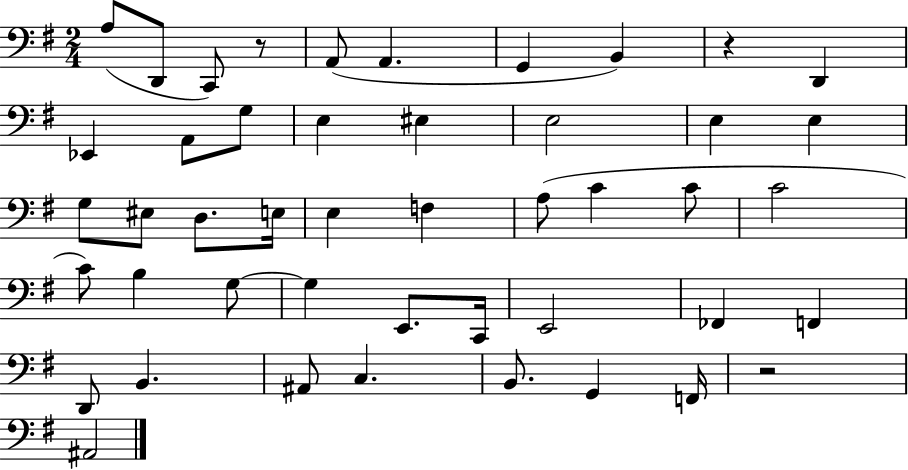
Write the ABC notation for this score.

X:1
T:
M:2/4
L:1/8
K:G clef=bass
(A, D,, C,,) z | (A,, A,,3 | G,,2 B,,2) | z2 D,,2 |
_E,,2 A,, G, | E,2 ^E,2 | E,4 | E,2 E,2 |
G, ^E, D,3/2 =E,/2 | E,2 =F,2 | (A, C2 C | C4 |
C) B,2 G,- | G,2 E,,3/2 C,,/2 | E,,4 | _F,,2 =F,,2 |
D,, B,,3 | ^A,, C,3 | B,,3/2 G,,2 =F,,/2 | z4 |
^A,,4 |]